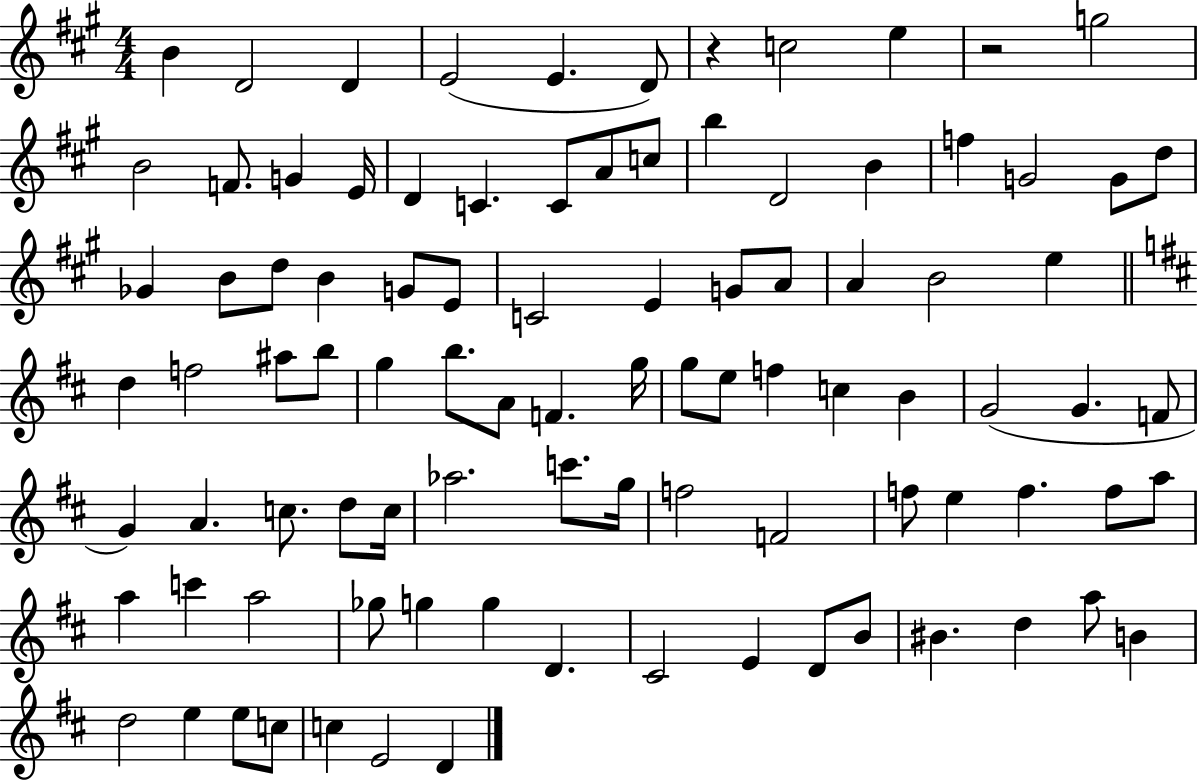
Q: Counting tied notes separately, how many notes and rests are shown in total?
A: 94